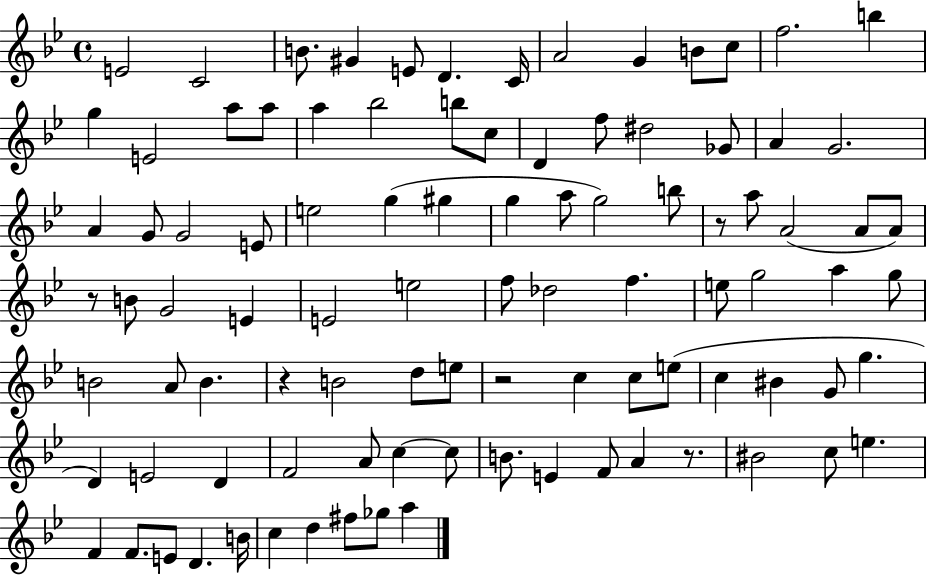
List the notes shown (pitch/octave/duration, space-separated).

E4/h C4/h B4/e. G#4/q E4/e D4/q. C4/s A4/h G4/q B4/e C5/e F5/h. B5/q G5/q E4/h A5/e A5/e A5/q Bb5/h B5/e C5/e D4/q F5/e D#5/h Gb4/e A4/q G4/h. A4/q G4/e G4/h E4/e E5/h G5/q G#5/q G5/q A5/e G5/h B5/e R/e A5/e A4/h A4/e A4/e R/e B4/e G4/h E4/q E4/h E5/h F5/e Db5/h F5/q. E5/e G5/h A5/q G5/e B4/h A4/e B4/q. R/q B4/h D5/e E5/e R/h C5/q C5/e E5/e C5/q B#4/q G4/e G5/q. D4/q E4/h D4/q F4/h A4/e C5/q C5/e B4/e. E4/q F4/e A4/q R/e. B#4/h C5/e E5/q. F4/q F4/e. E4/e D4/q. B4/s C5/q D5/q F#5/e Gb5/e A5/q